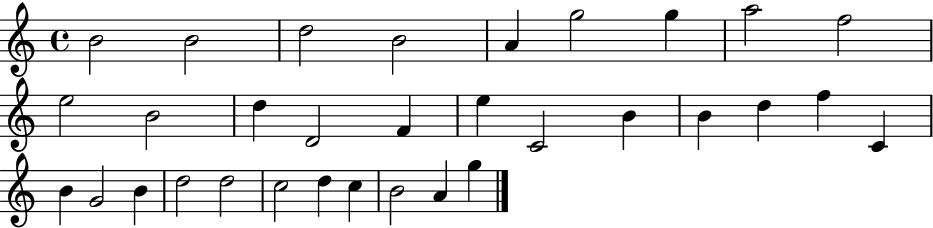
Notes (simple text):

B4/h B4/h D5/h B4/h A4/q G5/h G5/q A5/h F5/h E5/h B4/h D5/q D4/h F4/q E5/q C4/h B4/q B4/q D5/q F5/q C4/q B4/q G4/h B4/q D5/h D5/h C5/h D5/q C5/q B4/h A4/q G5/q